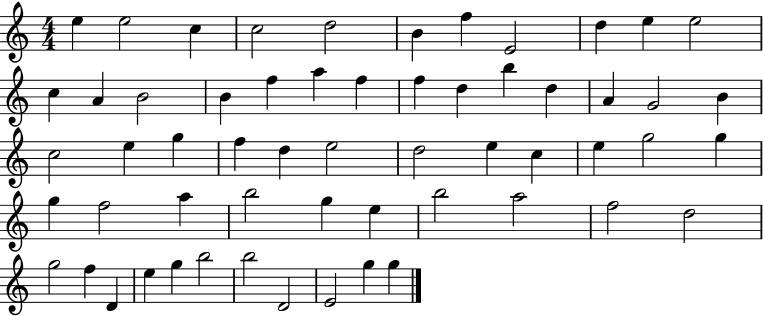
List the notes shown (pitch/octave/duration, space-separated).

E5/q E5/h C5/q C5/h D5/h B4/q F5/q E4/h D5/q E5/q E5/h C5/q A4/q B4/h B4/q F5/q A5/q F5/q F5/q D5/q B5/q D5/q A4/q G4/h B4/q C5/h E5/q G5/q F5/q D5/q E5/h D5/h E5/q C5/q E5/q G5/h G5/q G5/q F5/h A5/q B5/h G5/q E5/q B5/h A5/h F5/h D5/h G5/h F5/q D4/q E5/q G5/q B5/h B5/h D4/h E4/h G5/q G5/q